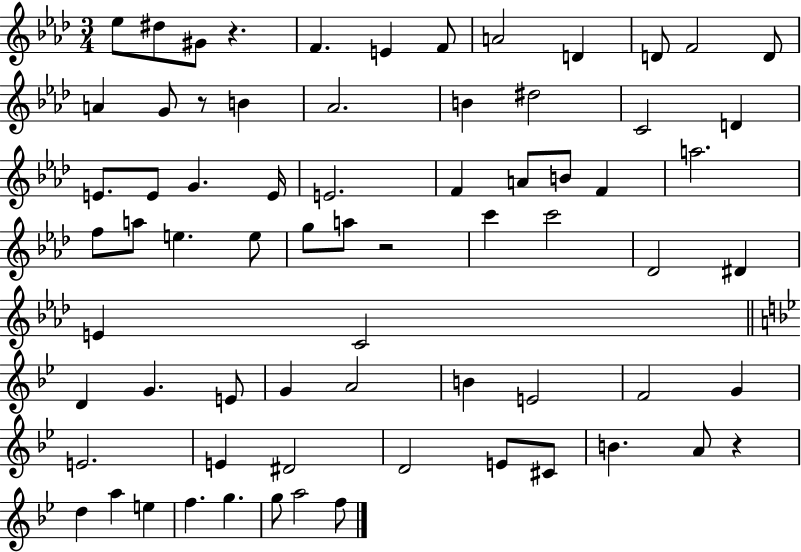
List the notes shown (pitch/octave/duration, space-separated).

Eb5/e D#5/e G#4/e R/q. F4/q. E4/q F4/e A4/h D4/q D4/e F4/h D4/e A4/q G4/e R/e B4/q Ab4/h. B4/q D#5/h C4/h D4/q E4/e. E4/e G4/q. E4/s E4/h. F4/q A4/e B4/e F4/q A5/h. F5/e A5/e E5/q. E5/e G5/e A5/e R/h C6/q C6/h Db4/h D#4/q E4/q C4/h D4/q G4/q. E4/e G4/q A4/h B4/q E4/h F4/h G4/q E4/h. E4/q D#4/h D4/h E4/e C#4/e B4/q. A4/e R/q D5/q A5/q E5/q F5/q. G5/q. G5/e A5/h F5/e